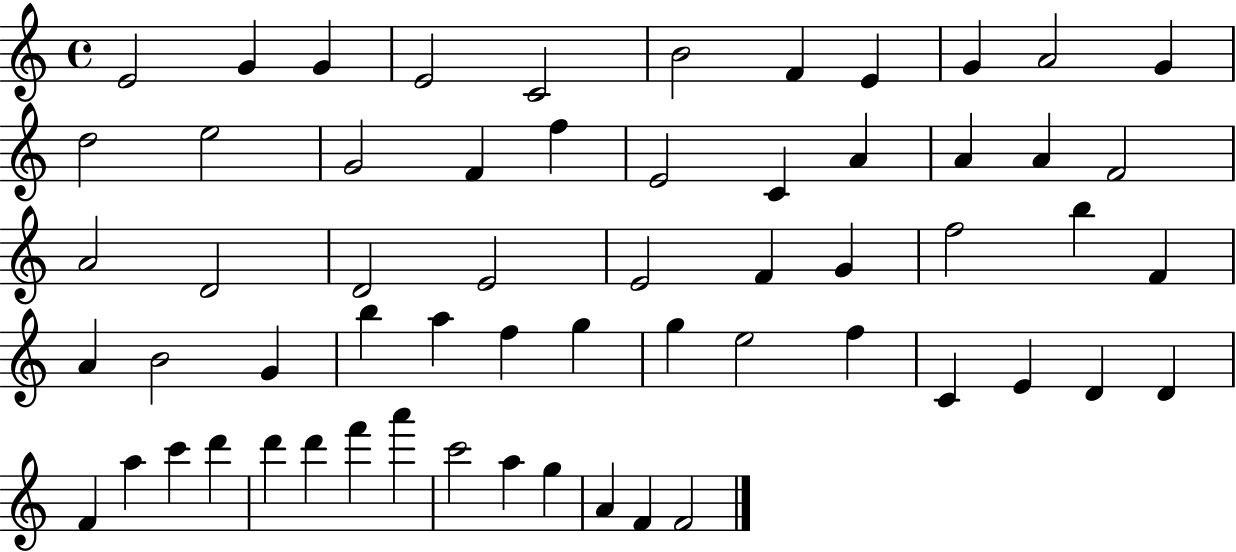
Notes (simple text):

E4/h G4/q G4/q E4/h C4/h B4/h F4/q E4/q G4/q A4/h G4/q D5/h E5/h G4/h F4/q F5/q E4/h C4/q A4/q A4/q A4/q F4/h A4/h D4/h D4/h E4/h E4/h F4/q G4/q F5/h B5/q F4/q A4/q B4/h G4/q B5/q A5/q F5/q G5/q G5/q E5/h F5/q C4/q E4/q D4/q D4/q F4/q A5/q C6/q D6/q D6/q D6/q F6/q A6/q C6/h A5/q G5/q A4/q F4/q F4/h